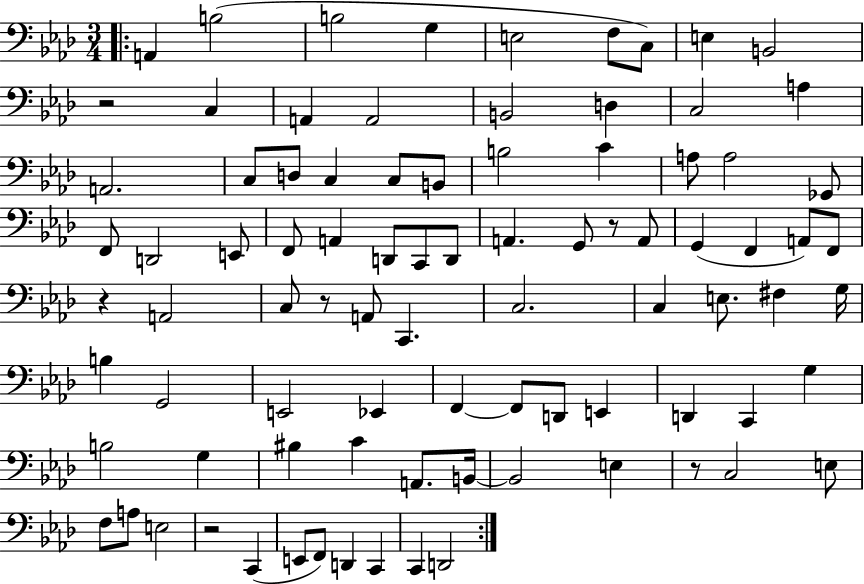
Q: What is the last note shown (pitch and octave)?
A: D2